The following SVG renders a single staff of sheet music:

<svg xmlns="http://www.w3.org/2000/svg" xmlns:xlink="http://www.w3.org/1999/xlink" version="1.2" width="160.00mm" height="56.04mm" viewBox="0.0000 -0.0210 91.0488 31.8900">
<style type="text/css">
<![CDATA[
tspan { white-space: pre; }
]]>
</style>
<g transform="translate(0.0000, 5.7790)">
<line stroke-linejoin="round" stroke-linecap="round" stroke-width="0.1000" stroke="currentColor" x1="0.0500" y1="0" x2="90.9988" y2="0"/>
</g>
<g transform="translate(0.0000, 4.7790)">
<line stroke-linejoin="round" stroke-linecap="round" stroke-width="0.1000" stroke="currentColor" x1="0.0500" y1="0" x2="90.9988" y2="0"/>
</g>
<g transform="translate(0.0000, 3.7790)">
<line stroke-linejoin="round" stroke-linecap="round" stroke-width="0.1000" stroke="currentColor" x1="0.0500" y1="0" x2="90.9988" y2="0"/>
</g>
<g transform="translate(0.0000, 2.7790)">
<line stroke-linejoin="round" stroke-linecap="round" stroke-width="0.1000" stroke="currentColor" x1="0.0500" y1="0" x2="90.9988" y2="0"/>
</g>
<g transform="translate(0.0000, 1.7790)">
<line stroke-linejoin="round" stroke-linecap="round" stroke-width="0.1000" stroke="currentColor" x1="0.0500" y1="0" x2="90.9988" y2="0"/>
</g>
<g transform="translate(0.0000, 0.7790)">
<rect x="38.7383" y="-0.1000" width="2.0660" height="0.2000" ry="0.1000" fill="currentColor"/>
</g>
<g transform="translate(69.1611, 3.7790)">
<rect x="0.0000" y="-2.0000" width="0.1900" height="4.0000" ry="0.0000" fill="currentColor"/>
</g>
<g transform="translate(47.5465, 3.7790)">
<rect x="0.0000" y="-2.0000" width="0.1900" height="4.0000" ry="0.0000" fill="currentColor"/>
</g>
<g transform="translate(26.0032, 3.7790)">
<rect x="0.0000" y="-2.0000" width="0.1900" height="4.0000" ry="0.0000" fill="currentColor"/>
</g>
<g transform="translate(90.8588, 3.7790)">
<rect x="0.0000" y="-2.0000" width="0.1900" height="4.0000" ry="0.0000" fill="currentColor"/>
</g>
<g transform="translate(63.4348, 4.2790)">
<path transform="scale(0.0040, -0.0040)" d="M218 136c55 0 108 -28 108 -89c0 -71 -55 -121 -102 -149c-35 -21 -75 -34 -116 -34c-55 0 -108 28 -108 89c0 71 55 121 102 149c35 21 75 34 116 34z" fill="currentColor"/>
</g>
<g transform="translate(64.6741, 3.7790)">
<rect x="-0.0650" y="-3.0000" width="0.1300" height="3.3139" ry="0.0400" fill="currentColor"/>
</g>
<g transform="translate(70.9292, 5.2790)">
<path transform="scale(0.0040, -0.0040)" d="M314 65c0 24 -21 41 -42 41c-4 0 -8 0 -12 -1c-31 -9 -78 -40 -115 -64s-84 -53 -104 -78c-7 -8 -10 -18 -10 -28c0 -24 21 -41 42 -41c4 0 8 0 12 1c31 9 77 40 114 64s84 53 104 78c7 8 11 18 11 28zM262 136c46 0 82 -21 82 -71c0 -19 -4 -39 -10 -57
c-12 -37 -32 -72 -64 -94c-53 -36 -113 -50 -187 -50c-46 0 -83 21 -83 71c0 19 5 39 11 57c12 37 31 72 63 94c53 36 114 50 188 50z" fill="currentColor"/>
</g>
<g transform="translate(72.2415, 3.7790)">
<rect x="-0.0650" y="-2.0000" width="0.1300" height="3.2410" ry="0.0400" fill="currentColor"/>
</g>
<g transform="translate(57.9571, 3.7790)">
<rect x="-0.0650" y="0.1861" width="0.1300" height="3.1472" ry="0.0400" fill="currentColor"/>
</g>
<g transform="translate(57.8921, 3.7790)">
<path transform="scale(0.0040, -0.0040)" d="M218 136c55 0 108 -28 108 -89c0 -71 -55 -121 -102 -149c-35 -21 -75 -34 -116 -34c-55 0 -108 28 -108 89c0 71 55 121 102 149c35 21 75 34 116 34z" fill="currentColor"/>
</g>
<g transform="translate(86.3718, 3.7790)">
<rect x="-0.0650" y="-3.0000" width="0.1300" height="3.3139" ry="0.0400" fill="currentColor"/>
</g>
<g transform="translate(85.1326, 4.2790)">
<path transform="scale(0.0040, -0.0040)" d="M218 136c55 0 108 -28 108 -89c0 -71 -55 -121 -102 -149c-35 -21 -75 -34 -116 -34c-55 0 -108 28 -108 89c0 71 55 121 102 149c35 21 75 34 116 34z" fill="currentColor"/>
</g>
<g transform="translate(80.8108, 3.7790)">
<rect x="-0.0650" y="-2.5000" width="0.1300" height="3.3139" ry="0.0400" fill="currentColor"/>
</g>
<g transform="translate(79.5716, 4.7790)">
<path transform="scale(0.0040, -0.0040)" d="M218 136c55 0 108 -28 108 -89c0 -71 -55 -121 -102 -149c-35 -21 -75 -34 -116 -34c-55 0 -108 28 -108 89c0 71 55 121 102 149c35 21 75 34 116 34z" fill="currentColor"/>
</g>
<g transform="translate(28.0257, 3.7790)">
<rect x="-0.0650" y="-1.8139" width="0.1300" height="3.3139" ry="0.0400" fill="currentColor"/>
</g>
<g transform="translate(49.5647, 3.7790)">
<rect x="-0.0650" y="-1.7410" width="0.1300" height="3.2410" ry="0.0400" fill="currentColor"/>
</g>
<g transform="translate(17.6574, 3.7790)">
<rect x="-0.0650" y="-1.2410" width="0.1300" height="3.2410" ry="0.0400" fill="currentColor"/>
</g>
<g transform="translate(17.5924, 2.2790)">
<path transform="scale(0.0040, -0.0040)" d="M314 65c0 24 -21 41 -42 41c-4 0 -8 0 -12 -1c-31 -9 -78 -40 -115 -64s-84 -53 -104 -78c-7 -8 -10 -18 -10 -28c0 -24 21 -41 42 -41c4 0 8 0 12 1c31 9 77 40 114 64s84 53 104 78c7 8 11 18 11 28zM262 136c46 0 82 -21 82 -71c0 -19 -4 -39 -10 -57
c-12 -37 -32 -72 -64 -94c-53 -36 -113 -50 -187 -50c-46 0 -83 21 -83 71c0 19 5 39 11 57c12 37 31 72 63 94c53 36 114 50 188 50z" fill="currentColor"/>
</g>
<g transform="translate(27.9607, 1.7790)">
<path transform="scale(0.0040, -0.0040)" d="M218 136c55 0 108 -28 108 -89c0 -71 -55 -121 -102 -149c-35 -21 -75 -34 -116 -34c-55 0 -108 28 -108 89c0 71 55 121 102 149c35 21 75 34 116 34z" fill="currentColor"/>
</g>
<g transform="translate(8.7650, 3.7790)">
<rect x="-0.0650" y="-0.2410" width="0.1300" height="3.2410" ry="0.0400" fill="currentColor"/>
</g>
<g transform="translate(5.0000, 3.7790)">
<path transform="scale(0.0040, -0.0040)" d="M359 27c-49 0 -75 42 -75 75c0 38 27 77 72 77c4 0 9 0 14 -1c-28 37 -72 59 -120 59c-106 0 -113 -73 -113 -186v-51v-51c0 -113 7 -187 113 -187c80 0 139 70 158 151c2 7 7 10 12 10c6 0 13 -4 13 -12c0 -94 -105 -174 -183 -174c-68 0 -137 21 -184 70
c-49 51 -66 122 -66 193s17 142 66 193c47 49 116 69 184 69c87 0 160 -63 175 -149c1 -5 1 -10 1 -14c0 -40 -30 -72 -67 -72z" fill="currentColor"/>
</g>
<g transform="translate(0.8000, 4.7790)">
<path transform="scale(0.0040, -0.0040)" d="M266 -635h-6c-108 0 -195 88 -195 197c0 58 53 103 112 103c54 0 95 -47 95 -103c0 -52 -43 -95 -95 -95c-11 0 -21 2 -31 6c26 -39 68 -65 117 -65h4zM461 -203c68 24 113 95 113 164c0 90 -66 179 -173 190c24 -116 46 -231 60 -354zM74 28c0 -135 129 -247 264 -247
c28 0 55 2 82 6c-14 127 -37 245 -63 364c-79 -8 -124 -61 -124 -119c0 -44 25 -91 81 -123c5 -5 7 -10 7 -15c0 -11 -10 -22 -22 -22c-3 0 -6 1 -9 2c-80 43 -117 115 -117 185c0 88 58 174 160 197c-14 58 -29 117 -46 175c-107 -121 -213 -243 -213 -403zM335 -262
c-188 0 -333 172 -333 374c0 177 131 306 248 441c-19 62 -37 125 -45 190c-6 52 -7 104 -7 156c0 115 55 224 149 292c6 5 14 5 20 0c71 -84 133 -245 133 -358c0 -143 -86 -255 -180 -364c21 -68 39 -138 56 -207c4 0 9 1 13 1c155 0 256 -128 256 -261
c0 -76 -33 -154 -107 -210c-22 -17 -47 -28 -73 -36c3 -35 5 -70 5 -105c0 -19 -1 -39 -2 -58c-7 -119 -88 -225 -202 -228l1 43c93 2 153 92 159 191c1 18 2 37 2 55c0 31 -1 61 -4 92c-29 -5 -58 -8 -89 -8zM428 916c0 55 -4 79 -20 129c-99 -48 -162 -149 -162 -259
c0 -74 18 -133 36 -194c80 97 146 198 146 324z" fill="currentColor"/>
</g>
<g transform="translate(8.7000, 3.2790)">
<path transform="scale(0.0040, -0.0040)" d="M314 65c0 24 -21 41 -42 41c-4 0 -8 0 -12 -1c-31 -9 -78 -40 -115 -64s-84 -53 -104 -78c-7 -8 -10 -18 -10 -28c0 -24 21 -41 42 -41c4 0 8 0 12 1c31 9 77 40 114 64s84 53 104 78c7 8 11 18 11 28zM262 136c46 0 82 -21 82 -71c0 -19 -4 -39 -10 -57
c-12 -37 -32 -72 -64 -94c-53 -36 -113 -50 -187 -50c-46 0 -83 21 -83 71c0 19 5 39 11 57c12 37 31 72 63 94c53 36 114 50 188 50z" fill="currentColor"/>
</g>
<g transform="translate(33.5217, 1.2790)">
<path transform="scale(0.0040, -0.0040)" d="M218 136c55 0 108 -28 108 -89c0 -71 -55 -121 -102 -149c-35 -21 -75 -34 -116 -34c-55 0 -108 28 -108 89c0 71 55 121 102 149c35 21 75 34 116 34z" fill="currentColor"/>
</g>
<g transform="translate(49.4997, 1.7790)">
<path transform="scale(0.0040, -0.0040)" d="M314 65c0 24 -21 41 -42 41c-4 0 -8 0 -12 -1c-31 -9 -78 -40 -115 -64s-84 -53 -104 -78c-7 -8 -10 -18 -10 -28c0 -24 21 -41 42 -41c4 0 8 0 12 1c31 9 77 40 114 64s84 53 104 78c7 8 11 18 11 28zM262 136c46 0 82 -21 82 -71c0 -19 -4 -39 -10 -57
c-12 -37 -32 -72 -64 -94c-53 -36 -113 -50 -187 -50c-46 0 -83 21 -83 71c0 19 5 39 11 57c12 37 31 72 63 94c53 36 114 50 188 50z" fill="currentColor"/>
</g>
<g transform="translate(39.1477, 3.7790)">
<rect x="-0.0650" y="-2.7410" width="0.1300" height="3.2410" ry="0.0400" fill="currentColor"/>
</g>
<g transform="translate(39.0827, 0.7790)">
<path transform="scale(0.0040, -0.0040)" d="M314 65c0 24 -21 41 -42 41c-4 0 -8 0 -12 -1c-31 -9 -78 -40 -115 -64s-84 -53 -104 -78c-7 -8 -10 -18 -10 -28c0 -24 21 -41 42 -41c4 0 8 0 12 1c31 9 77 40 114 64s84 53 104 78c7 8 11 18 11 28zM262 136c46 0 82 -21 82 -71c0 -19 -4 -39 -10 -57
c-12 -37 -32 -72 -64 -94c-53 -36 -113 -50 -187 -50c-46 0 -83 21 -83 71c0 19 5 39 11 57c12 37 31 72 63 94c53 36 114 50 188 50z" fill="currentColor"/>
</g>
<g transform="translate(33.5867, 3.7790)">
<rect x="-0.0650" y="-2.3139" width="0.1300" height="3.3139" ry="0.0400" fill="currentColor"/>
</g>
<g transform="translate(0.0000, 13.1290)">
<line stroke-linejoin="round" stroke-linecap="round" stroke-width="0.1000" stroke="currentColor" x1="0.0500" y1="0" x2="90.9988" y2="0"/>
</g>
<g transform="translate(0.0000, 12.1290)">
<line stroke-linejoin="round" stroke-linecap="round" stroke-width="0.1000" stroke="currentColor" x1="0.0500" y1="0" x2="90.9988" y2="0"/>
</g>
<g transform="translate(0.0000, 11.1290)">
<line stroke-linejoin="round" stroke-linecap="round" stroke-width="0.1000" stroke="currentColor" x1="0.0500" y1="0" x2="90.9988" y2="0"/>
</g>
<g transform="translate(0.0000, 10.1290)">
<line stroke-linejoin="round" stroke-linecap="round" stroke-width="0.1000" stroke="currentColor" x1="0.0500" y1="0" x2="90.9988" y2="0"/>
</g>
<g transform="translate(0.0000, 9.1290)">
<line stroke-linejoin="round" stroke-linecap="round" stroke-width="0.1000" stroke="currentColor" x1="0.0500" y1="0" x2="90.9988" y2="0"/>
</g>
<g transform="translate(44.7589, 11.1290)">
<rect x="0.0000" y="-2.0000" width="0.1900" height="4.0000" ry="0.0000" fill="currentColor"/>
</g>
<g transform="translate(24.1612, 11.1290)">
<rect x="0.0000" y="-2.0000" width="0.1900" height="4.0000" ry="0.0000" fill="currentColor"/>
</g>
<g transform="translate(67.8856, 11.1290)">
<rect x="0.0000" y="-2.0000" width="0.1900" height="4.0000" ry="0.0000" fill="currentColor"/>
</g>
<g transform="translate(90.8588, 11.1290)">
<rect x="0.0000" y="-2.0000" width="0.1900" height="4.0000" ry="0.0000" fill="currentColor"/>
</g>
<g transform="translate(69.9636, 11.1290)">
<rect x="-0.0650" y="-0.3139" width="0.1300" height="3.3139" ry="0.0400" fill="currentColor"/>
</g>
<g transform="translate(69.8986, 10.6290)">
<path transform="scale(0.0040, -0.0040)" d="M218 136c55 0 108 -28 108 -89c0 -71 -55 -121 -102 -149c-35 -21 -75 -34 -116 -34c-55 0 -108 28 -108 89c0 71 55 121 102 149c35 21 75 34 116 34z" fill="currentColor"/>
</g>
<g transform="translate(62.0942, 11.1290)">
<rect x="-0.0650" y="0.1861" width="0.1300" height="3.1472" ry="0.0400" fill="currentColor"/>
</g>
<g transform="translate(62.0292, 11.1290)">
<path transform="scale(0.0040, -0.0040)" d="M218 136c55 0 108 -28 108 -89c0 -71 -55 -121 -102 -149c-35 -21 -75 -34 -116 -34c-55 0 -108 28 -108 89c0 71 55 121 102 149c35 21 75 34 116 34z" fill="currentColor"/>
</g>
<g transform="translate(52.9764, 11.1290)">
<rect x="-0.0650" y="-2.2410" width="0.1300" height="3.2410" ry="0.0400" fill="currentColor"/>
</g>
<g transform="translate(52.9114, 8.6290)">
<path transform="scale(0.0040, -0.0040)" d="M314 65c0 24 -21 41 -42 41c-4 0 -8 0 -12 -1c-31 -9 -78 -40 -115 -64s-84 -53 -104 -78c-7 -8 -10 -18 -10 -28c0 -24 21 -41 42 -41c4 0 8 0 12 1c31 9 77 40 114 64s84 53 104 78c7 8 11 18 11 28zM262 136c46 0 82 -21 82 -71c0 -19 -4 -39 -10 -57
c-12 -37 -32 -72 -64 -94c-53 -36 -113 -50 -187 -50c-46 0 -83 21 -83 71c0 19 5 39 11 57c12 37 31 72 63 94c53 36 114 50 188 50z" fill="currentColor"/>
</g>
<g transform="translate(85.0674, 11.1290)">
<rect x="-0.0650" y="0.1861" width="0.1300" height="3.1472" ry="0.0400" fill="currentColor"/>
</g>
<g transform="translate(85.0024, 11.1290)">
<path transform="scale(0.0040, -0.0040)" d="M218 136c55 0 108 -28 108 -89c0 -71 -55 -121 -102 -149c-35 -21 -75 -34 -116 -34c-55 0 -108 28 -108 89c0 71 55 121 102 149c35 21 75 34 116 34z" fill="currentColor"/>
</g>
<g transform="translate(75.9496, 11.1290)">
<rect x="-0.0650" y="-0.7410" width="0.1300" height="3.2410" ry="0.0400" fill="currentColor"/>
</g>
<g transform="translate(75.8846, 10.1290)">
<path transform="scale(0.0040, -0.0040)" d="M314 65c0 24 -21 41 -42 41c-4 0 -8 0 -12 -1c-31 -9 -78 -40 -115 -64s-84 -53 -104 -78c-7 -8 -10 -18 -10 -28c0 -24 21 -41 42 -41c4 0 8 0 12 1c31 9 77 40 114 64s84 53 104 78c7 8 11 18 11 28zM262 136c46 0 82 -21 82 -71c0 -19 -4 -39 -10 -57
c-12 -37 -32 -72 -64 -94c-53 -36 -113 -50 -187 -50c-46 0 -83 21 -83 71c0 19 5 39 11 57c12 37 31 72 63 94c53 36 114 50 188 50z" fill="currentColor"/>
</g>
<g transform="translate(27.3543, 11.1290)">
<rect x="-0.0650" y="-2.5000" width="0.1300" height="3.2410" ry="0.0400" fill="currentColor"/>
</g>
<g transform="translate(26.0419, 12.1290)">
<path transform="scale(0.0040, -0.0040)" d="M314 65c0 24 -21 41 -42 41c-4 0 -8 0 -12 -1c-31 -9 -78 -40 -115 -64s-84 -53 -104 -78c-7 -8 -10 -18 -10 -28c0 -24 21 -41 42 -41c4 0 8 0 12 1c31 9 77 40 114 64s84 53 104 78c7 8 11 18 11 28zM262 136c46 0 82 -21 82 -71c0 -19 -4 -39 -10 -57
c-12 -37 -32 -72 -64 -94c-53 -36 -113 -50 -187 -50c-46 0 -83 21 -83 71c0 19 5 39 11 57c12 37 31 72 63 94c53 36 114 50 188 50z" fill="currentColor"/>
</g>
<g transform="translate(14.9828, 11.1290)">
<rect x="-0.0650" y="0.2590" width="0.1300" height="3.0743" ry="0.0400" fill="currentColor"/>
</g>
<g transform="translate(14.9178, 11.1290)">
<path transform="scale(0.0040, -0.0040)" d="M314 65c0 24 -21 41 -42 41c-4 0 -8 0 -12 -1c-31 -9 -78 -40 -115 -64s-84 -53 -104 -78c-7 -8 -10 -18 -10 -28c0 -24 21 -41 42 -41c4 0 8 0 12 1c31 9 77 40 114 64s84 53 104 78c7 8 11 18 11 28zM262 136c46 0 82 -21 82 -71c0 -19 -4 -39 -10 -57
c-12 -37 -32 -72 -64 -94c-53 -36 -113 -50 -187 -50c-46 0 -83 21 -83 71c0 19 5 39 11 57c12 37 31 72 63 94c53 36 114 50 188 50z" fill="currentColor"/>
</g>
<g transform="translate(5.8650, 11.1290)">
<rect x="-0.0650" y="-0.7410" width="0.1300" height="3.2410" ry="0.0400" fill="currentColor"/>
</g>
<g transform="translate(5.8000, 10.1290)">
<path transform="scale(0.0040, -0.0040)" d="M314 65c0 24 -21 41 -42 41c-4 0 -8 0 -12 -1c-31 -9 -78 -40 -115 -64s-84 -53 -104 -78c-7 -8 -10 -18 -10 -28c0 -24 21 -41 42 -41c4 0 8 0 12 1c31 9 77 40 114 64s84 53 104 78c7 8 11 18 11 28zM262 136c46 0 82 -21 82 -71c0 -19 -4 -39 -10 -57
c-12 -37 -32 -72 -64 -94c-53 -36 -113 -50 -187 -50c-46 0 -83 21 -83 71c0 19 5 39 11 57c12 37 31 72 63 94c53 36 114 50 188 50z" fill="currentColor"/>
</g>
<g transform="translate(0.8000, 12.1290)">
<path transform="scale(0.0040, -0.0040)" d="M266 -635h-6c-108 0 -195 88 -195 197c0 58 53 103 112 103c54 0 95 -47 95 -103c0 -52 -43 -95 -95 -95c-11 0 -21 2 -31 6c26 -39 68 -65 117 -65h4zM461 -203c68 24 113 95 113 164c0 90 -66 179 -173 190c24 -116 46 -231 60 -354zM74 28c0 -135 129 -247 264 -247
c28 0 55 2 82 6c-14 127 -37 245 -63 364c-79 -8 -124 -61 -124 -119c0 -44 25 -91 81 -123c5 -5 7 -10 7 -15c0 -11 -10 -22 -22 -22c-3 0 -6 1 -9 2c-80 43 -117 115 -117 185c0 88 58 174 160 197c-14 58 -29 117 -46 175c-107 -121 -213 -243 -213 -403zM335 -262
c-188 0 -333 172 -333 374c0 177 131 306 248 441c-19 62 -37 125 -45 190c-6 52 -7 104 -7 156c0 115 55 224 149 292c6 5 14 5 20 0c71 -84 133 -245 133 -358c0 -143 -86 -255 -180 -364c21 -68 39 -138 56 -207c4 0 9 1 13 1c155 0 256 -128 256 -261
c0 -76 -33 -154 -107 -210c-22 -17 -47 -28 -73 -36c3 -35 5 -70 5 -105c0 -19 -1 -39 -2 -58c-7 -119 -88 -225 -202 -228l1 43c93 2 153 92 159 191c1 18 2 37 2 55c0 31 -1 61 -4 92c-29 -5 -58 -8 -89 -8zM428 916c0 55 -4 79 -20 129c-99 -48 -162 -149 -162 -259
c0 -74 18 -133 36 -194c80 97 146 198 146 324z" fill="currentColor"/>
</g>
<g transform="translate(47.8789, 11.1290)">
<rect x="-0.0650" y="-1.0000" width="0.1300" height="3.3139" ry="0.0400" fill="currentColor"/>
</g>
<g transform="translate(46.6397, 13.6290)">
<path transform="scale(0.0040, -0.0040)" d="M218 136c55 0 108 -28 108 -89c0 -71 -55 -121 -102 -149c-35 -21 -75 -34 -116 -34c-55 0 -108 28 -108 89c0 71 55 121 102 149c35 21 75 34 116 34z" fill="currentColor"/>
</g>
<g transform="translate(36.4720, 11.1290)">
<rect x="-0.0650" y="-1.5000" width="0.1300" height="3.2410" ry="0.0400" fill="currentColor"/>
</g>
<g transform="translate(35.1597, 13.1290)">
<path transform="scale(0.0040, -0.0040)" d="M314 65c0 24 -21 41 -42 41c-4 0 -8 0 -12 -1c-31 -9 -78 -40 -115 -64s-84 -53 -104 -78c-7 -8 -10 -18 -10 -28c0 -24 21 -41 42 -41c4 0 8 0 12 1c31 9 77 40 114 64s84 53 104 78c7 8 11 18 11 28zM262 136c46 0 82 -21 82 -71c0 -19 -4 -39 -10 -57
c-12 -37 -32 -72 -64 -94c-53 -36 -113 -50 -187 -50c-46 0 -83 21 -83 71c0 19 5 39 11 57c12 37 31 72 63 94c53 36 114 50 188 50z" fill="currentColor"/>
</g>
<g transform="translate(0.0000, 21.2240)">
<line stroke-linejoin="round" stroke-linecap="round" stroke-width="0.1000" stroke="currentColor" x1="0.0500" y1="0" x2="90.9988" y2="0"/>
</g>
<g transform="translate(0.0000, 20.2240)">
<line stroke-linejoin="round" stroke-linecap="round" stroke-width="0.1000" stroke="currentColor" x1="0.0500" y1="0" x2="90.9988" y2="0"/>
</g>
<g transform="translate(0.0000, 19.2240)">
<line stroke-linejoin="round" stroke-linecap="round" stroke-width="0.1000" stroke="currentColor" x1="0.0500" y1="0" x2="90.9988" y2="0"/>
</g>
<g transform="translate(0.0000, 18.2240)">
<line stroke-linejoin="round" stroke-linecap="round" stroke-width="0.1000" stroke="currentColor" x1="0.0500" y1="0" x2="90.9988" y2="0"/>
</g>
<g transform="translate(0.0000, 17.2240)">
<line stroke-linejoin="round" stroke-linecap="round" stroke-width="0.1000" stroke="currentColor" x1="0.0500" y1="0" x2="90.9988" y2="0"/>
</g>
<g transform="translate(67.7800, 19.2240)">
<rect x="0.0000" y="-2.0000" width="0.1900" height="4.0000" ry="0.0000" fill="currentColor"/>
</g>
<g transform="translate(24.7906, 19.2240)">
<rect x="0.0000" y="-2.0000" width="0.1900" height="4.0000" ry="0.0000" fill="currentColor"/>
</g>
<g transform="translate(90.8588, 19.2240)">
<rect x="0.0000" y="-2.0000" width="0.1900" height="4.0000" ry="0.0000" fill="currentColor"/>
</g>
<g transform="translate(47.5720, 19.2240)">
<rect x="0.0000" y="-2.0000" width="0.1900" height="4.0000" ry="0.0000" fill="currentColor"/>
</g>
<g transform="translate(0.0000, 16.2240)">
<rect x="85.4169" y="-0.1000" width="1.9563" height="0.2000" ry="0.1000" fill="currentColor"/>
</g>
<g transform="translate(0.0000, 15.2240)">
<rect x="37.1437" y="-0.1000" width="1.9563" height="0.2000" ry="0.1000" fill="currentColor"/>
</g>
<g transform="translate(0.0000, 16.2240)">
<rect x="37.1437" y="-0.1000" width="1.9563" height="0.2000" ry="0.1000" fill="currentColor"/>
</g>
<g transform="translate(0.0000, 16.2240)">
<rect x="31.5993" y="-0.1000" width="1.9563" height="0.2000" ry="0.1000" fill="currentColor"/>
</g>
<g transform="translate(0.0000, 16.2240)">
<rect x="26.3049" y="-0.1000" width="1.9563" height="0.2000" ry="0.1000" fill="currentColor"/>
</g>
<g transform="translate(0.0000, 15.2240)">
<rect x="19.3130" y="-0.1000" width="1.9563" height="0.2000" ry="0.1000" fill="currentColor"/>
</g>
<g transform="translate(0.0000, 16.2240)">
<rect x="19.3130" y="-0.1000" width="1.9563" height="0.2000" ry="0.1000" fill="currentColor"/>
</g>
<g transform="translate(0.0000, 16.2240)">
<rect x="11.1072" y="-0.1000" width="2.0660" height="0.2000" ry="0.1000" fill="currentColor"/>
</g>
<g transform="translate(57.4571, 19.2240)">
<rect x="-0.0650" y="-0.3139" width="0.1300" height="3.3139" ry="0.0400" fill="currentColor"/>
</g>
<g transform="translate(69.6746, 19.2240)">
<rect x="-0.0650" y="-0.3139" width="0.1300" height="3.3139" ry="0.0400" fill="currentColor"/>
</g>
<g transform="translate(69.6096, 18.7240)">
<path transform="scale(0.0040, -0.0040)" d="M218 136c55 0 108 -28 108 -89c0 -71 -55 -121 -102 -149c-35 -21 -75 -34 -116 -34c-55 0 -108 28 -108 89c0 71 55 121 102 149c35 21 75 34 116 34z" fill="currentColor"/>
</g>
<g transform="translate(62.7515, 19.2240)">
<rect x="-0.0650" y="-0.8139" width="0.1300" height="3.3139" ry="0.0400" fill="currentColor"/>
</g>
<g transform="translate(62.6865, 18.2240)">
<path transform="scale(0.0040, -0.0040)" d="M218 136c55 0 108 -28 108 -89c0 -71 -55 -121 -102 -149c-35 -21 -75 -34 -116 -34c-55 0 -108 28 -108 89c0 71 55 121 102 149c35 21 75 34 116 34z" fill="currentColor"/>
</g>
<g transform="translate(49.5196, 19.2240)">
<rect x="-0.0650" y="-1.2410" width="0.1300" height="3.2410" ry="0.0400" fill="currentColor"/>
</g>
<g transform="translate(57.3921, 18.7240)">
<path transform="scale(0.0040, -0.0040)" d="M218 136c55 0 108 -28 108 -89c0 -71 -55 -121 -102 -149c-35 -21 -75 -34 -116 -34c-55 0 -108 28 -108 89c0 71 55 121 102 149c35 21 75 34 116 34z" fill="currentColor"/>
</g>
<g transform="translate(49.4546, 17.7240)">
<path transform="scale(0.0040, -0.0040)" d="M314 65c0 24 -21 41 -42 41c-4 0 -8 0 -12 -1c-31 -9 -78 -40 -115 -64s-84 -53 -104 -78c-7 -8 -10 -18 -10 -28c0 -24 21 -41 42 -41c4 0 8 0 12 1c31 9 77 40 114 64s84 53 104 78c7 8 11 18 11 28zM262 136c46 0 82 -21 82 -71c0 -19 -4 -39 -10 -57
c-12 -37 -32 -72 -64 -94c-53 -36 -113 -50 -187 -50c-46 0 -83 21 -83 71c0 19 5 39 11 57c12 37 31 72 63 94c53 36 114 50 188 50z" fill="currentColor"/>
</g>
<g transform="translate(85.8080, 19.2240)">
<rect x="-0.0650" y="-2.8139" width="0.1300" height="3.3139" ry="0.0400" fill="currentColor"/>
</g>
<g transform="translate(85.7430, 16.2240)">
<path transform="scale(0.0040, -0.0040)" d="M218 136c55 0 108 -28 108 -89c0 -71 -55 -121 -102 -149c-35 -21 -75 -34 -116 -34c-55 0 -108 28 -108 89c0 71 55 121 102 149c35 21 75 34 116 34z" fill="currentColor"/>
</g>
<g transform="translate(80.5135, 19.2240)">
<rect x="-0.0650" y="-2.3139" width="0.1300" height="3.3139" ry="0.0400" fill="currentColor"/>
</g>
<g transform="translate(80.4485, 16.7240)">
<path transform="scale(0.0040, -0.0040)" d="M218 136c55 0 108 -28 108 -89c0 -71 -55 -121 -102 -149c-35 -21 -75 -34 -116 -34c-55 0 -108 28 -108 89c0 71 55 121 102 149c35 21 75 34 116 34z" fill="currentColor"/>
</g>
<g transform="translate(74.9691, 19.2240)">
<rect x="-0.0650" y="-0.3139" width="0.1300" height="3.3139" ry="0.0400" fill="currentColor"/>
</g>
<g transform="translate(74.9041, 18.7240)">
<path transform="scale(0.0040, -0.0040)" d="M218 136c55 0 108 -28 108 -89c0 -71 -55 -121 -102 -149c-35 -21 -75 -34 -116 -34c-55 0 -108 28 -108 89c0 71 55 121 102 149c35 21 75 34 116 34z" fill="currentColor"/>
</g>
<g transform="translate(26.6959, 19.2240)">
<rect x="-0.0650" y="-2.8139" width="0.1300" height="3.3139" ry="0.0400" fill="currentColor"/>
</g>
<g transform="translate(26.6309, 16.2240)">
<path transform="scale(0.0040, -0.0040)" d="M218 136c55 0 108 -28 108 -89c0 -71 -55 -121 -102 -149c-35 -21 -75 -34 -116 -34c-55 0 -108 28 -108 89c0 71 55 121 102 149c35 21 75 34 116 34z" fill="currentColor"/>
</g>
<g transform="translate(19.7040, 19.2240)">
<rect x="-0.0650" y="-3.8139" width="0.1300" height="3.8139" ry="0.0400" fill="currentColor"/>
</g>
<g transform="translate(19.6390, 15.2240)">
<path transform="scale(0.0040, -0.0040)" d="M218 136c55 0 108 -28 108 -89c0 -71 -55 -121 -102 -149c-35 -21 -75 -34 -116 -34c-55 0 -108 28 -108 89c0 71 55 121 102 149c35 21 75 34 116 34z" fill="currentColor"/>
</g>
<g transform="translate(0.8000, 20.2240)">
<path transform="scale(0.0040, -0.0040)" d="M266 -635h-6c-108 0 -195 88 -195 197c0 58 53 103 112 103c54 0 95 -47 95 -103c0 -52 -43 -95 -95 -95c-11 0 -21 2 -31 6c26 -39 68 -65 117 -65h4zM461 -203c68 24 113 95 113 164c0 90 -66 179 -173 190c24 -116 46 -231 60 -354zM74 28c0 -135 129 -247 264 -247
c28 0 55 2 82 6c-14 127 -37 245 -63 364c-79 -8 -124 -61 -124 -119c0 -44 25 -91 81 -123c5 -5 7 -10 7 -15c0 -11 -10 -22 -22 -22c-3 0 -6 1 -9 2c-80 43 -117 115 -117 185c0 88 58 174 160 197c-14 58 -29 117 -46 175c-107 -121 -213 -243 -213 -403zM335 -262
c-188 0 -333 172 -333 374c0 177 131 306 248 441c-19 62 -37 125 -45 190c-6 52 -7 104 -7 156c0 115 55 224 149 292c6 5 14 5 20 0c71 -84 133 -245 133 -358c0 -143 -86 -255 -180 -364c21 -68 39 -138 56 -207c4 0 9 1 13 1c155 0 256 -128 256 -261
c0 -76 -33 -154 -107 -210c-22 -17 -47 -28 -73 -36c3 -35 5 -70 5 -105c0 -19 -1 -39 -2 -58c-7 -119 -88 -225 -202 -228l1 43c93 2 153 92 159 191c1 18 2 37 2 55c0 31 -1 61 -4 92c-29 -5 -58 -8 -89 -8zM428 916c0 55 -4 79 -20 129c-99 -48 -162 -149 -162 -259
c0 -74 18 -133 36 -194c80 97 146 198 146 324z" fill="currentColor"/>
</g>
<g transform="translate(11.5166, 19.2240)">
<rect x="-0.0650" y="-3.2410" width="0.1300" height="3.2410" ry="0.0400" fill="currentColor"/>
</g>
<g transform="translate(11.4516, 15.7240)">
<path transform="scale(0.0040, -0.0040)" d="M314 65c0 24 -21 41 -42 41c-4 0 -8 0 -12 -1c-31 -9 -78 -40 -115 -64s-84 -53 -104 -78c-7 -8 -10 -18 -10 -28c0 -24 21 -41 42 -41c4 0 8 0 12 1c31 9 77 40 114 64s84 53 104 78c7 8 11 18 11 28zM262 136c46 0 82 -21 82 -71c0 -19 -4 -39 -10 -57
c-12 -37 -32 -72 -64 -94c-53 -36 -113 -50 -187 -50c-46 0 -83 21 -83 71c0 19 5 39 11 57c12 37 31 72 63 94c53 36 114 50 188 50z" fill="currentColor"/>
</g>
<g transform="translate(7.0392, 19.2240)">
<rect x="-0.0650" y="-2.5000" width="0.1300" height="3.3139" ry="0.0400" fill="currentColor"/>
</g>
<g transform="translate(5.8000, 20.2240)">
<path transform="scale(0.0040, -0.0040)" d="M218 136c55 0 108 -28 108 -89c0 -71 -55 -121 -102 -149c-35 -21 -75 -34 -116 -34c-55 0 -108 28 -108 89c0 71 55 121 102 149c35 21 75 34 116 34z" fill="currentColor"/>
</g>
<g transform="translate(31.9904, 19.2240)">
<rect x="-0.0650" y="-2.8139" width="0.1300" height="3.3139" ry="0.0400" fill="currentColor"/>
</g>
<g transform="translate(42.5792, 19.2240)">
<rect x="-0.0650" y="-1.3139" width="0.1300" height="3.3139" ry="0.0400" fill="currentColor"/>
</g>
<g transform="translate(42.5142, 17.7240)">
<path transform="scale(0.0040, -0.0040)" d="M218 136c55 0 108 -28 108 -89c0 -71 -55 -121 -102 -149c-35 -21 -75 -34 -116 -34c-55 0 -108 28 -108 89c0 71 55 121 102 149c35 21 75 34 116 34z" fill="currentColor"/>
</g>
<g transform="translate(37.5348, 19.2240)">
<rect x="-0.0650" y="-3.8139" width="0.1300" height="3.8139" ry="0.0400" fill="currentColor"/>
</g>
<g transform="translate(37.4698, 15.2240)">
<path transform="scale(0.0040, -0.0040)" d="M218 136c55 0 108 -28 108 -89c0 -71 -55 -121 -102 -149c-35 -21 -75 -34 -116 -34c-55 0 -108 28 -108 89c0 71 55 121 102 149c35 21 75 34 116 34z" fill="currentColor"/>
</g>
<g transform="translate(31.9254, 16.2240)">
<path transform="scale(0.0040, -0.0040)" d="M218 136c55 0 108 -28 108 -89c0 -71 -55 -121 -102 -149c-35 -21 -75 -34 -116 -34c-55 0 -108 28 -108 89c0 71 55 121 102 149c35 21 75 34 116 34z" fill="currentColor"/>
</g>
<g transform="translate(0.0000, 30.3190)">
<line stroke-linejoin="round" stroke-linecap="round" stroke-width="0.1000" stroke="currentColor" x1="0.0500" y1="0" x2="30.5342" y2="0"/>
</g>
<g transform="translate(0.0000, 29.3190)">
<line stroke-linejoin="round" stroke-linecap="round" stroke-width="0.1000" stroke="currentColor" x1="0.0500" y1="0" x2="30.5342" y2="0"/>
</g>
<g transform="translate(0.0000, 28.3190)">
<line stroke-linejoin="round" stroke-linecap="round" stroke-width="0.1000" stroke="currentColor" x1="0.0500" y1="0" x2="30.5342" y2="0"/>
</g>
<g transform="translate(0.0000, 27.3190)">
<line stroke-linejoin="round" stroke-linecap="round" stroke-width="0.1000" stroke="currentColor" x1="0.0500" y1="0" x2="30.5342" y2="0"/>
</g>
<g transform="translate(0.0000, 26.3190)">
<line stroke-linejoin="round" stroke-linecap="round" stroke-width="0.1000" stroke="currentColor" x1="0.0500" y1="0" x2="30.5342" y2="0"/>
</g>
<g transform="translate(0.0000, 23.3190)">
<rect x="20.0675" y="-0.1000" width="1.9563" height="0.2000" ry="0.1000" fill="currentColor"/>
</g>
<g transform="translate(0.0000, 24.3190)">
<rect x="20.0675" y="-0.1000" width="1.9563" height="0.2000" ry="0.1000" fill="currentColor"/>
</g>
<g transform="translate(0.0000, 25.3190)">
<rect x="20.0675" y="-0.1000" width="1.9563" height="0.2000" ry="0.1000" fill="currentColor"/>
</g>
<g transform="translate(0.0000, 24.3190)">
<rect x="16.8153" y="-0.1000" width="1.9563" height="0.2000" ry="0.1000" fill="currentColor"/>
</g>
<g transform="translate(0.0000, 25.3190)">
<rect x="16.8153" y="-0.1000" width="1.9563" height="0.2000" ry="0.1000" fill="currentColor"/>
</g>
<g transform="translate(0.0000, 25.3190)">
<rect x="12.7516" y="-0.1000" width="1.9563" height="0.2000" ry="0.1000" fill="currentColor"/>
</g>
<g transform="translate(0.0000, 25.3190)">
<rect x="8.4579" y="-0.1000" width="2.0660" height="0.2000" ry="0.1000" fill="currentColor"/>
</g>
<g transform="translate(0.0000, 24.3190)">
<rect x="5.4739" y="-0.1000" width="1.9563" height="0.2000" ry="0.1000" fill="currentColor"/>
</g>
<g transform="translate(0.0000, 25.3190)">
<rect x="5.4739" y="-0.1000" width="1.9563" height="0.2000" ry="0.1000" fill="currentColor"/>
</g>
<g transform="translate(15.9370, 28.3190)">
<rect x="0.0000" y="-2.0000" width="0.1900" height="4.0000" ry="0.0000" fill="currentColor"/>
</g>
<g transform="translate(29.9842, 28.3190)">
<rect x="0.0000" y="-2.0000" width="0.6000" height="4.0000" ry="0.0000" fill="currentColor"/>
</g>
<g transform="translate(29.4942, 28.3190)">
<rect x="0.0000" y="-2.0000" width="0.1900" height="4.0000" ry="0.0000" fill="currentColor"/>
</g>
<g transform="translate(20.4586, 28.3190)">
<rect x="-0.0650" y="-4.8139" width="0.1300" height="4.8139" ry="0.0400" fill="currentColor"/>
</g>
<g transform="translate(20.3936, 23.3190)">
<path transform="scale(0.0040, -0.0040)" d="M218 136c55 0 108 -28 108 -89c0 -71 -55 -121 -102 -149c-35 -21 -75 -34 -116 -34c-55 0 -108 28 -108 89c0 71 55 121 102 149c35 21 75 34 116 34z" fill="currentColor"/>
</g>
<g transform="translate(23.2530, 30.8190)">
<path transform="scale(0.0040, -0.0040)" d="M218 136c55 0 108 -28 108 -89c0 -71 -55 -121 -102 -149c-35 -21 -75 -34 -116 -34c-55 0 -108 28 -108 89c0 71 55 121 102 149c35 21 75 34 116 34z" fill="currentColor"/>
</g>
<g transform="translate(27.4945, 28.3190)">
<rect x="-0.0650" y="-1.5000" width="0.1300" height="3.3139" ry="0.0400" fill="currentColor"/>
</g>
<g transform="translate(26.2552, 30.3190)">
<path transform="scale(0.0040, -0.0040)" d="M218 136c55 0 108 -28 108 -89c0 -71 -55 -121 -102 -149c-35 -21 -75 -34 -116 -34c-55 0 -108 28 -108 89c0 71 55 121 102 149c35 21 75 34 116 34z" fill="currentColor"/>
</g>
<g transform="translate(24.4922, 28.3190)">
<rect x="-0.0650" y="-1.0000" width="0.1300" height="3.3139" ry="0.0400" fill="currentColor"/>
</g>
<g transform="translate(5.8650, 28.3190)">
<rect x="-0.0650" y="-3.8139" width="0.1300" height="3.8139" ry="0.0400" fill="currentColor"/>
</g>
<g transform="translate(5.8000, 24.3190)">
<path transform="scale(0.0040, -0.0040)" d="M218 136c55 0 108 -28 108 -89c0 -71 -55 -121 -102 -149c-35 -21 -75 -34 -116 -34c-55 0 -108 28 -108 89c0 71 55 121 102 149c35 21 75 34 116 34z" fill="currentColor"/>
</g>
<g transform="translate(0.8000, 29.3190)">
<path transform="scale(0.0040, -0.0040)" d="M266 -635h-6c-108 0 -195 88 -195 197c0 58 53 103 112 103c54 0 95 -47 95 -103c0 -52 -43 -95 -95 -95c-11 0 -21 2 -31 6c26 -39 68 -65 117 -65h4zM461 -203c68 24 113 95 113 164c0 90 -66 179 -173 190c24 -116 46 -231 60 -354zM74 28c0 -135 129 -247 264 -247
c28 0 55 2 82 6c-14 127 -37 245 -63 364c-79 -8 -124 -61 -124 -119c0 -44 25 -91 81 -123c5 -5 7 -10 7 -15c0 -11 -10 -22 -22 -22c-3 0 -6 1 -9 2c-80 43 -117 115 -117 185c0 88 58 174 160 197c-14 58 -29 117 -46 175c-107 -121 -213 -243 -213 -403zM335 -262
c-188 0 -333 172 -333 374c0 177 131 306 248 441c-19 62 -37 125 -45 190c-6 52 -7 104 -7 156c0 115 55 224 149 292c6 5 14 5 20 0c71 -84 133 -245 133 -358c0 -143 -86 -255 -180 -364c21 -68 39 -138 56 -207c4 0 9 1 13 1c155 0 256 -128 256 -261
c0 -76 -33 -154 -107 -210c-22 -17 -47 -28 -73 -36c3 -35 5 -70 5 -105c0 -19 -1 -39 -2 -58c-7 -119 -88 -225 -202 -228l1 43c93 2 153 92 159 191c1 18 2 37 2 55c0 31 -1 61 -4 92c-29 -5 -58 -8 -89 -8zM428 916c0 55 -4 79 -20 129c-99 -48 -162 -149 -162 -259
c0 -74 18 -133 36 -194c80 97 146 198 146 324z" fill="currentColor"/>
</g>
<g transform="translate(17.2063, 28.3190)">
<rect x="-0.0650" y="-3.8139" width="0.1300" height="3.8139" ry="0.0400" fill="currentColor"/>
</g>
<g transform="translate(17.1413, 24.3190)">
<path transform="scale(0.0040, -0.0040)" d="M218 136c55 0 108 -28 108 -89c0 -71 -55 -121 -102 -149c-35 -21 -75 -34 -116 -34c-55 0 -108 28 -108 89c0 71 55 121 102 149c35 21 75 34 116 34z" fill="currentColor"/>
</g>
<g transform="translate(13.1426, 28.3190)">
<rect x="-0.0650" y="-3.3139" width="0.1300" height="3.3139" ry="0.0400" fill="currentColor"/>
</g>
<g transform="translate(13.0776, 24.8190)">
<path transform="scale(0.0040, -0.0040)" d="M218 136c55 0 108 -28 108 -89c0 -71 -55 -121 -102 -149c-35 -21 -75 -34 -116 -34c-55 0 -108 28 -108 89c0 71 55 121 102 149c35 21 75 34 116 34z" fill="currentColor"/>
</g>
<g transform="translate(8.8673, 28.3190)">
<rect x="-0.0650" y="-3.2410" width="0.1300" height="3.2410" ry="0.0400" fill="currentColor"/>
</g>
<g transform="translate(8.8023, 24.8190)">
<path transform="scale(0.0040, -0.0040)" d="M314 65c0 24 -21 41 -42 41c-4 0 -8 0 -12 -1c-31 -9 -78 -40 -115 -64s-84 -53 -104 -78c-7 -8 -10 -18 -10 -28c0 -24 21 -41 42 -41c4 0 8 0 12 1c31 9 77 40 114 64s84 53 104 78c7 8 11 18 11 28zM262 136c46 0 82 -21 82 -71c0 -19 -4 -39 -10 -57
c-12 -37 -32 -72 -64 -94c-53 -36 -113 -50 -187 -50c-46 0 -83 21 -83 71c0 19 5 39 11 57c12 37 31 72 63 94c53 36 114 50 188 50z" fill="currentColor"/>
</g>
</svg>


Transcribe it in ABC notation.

X:1
T:
M:C
L:1/8
K:C
c4 e4 | f2 g2 a4 | f4 B2 A2 | F4 G2 A2 |
d4 B4 | G4 E4 | D2 g4 B2 | c2 d4 B2 |
G2 b4 c'2 | a2 a2 c'2 e2 | e4 c2 d2 | c2 c2 g2 a2 |
c'2 b4 b2 | c'2 e'2 D2 E2 |]